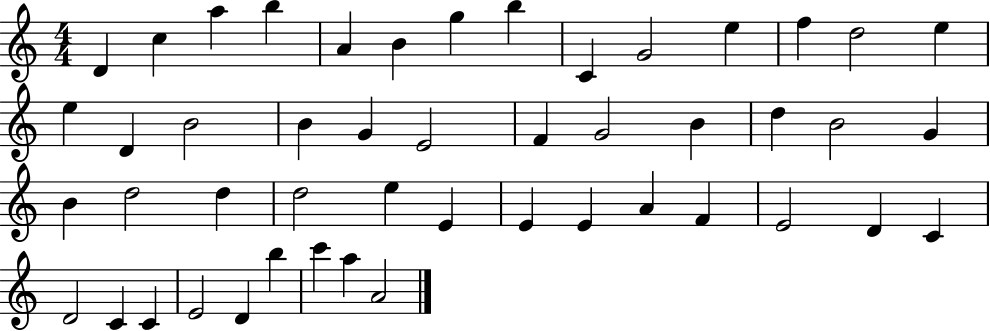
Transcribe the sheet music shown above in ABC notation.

X:1
T:
M:4/4
L:1/8
K:C
D2 c2 a2 b2 | A2 B2 g2 b2 | C2 G4 e2 | f2 d4 e2 |
e2 D2 B4 | B2 G2 E4 | F2 G4 B2 | d2 B4 G2 |
B2 d4 d2 | d4 e2 E2 | E2 E2 A2 F2 | E4 D2 C2 |
D4 C2 C2 | E4 D2 b2 | c'2 a2 A4 |]